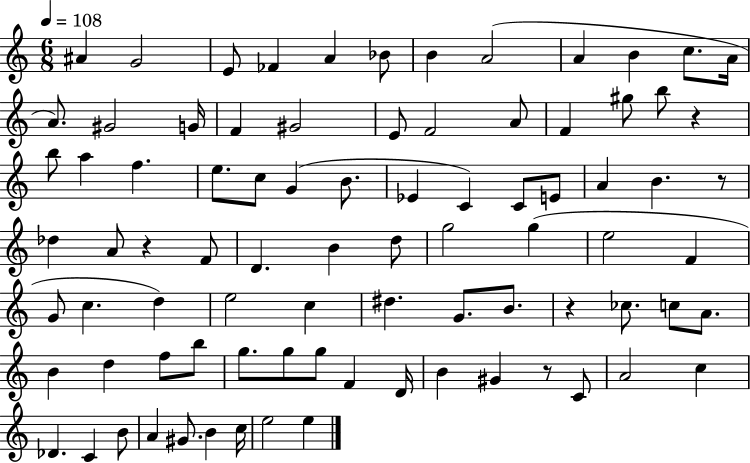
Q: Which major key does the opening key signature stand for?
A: C major